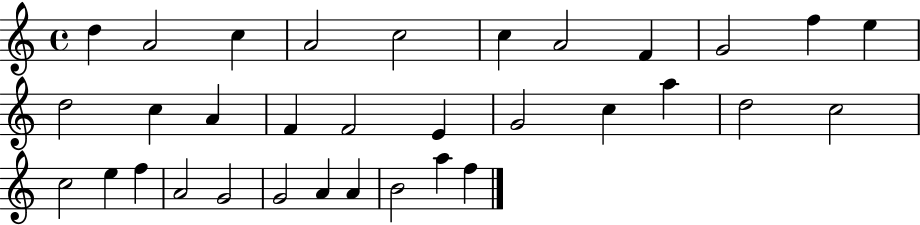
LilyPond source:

{
  \clef treble
  \time 4/4
  \defaultTimeSignature
  \key c \major
  d''4 a'2 c''4 | a'2 c''2 | c''4 a'2 f'4 | g'2 f''4 e''4 | \break d''2 c''4 a'4 | f'4 f'2 e'4 | g'2 c''4 a''4 | d''2 c''2 | \break c''2 e''4 f''4 | a'2 g'2 | g'2 a'4 a'4 | b'2 a''4 f''4 | \break \bar "|."
}